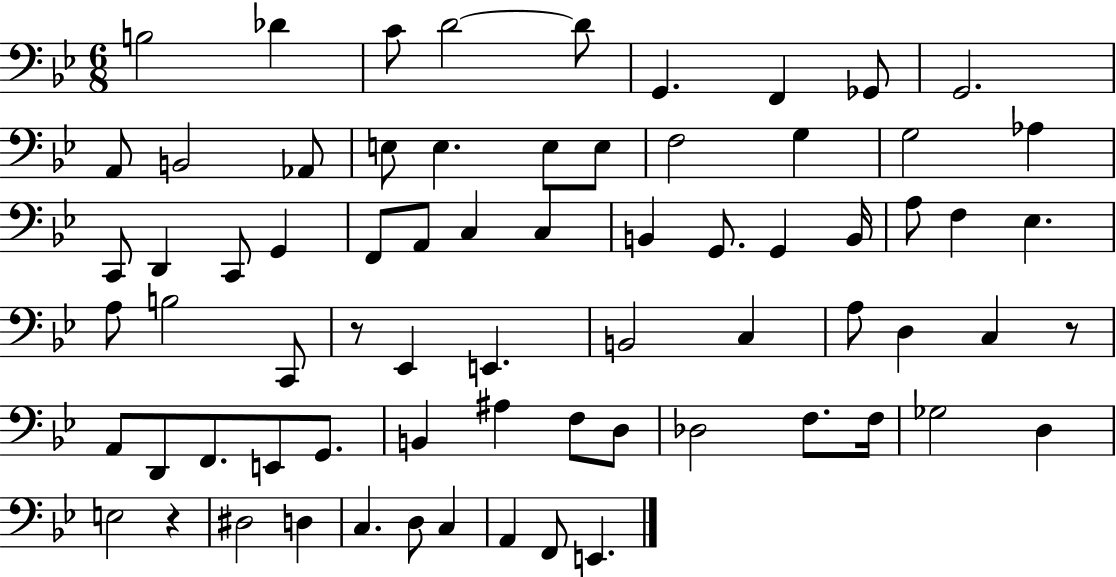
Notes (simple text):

B3/h Db4/q C4/e D4/h D4/e G2/q. F2/q Gb2/e G2/h. A2/e B2/h Ab2/e E3/e E3/q. E3/e E3/e F3/h G3/q G3/h Ab3/q C2/e D2/q C2/e G2/q F2/e A2/e C3/q C3/q B2/q G2/e. G2/q B2/s A3/e F3/q Eb3/q. A3/e B3/h C2/e R/e Eb2/q E2/q. B2/h C3/q A3/e D3/q C3/q R/e A2/e D2/e F2/e. E2/e G2/e. B2/q A#3/q F3/e D3/e Db3/h F3/e. F3/s Gb3/h D3/q E3/h R/q D#3/h D3/q C3/q. D3/e C3/q A2/q F2/e E2/q.